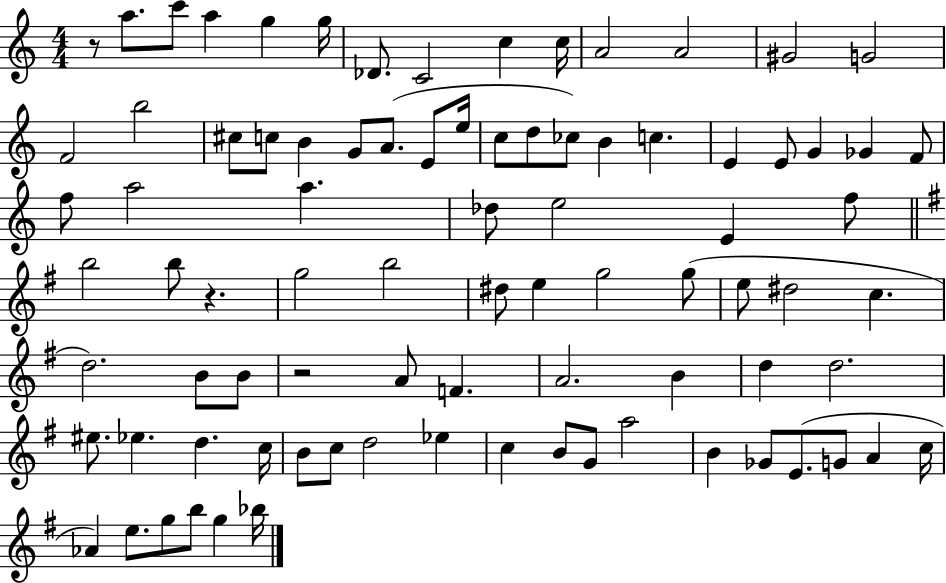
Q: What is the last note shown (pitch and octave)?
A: Bb5